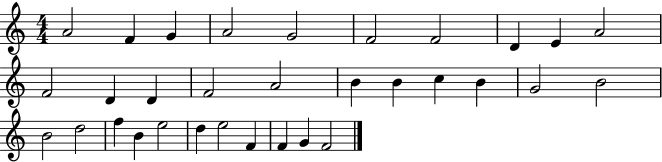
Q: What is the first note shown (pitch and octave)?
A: A4